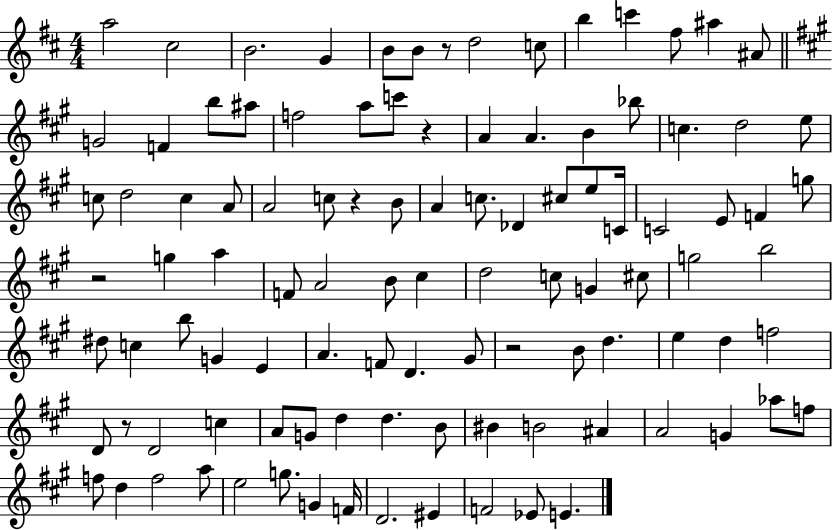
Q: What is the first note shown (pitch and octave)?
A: A5